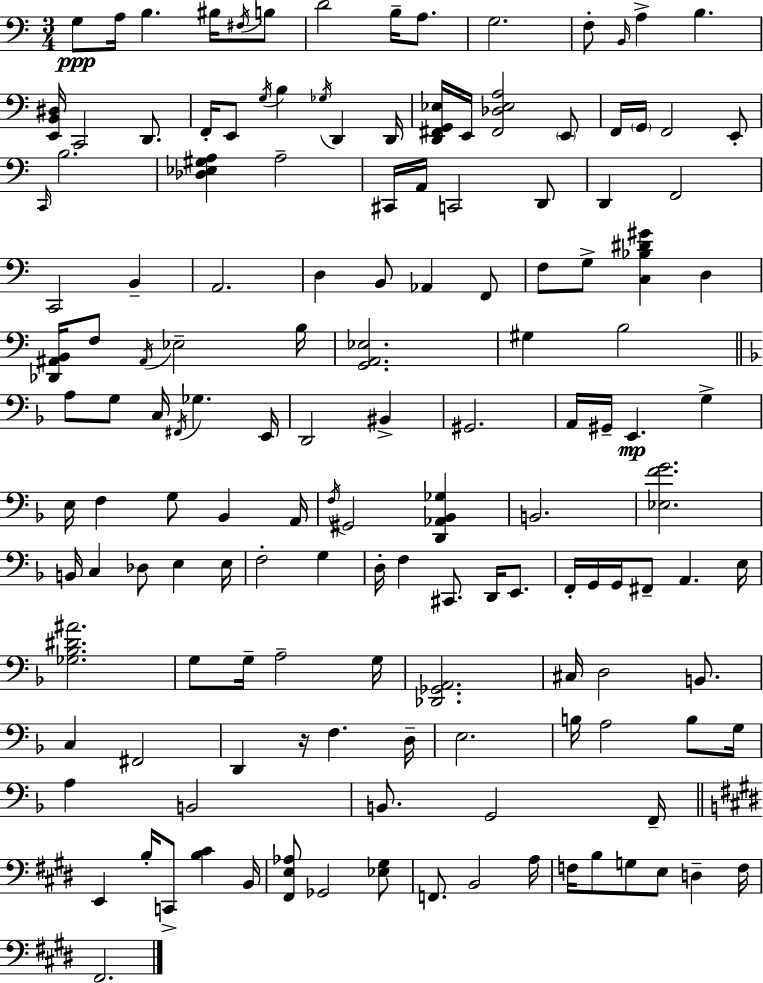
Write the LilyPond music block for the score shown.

{
  \clef bass
  \numericTimeSignature
  \time 3/4
  \key a \minor
  g8\ppp a16 b4. bis16 \acciaccatura { fis16 } b8 | d'2 b16-- a8. | g2. | f8-. \grace { b,16 } a4-> b4. | \break <e, b, dis>16 c,2 d,8. | f,16-. e,8 \acciaccatura { g16 } b4 \acciaccatura { ges16 } d,4 d,16 | <d, fis, g, ees>16 e,16 <fis, des ees a>2 \parenthesize e,8 | f,16 \parenthesize g,16 f,2 e,8-. | \break \grace { c,16 } b2. | <des ees gis a>4 a2-- | cis,16 a,16 c,2 d,8 | d,4 f,2 | \break c,2 b,4-- | a,2. | d4 b,8 aes,4 f,8 | f8 g8-> <c bes dis' gis'>4 d4 | \break <des, ais, b,>16 f8 \acciaccatura { ais,16 } ees2-- b16 | <g, a, ees>2. | gis4 b2 | \bar "||" \break \key f \major a8 g8 c16 \acciaccatura { fis,16 } ges4. e,16 | d,2 bis,4-> | gis,2. | a,16 gis,16-- e,4.\mp g4-> | \break e16 f4 g8 bes,4 a,16 | \acciaccatura { f16 } gis,2 <d, aes, bes, ges>4 | b,2. | <ees f' g'>2. | \break b,16 c4 des8 e4 e16 | f2-. g4 | d16-. f4 cis,8. d,16 e,8. | f,16-. g,16 g,16 fis,8-- a,4. e16 | \break <ges bes dis' ais'>2. | g8 g16-- a2-- g16 | <des, ges, a,>2. | cis16 d2 b,8. | \break c4 fis,2 | d,4 r16 f4. d16-- | e2. | b16 a2 b8 g16 | \break a4 b,2 | b,8. g,2 f,16-- | \bar "||" \break \key e \major e,4 b16-. c,8-> <b cis'>4 b,16 | <fis, e aes>8 ges,2 <ees gis>8 | f,8. b,2 a16 | f16 b8 g8 e8 d4-- f16 | \break fis,2. | \bar "|."
}